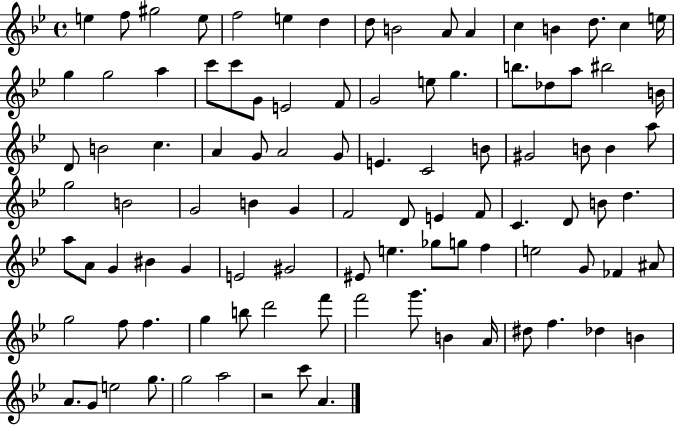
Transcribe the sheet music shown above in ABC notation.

X:1
T:
M:C
L:1/8
K:Bb
=e2 f ^g4 =e | f4 =e2 d2 | d =B4 A A2 | c2 =B2 d3/2 c2 =e/2 |
g2 g4 a2 | c' c' G =E4 F | G4 =e g3 | =b3/2 _d a ^b4 =B/2 |
D =B4 c3 | A2 G A4 G | =E3 C4 =B | ^G4 =B =B2 a |
g4 =B4 | G4 =B2 G2 | F4 D =E2 F | C3 D =B d3 |
a A G2 ^B2 G2 | =E4 ^G4 | ^E =e3 _g =g f2 | =e4 G _F2 ^A |
g4 f f3 | g2 =b d'4 f' | f'4 g'3/2 =B2 A/2 | ^d f3 _d2 =B2 |
A3/2 G =e4 g3/2 | g4 a4 | z4 c' A3 |]